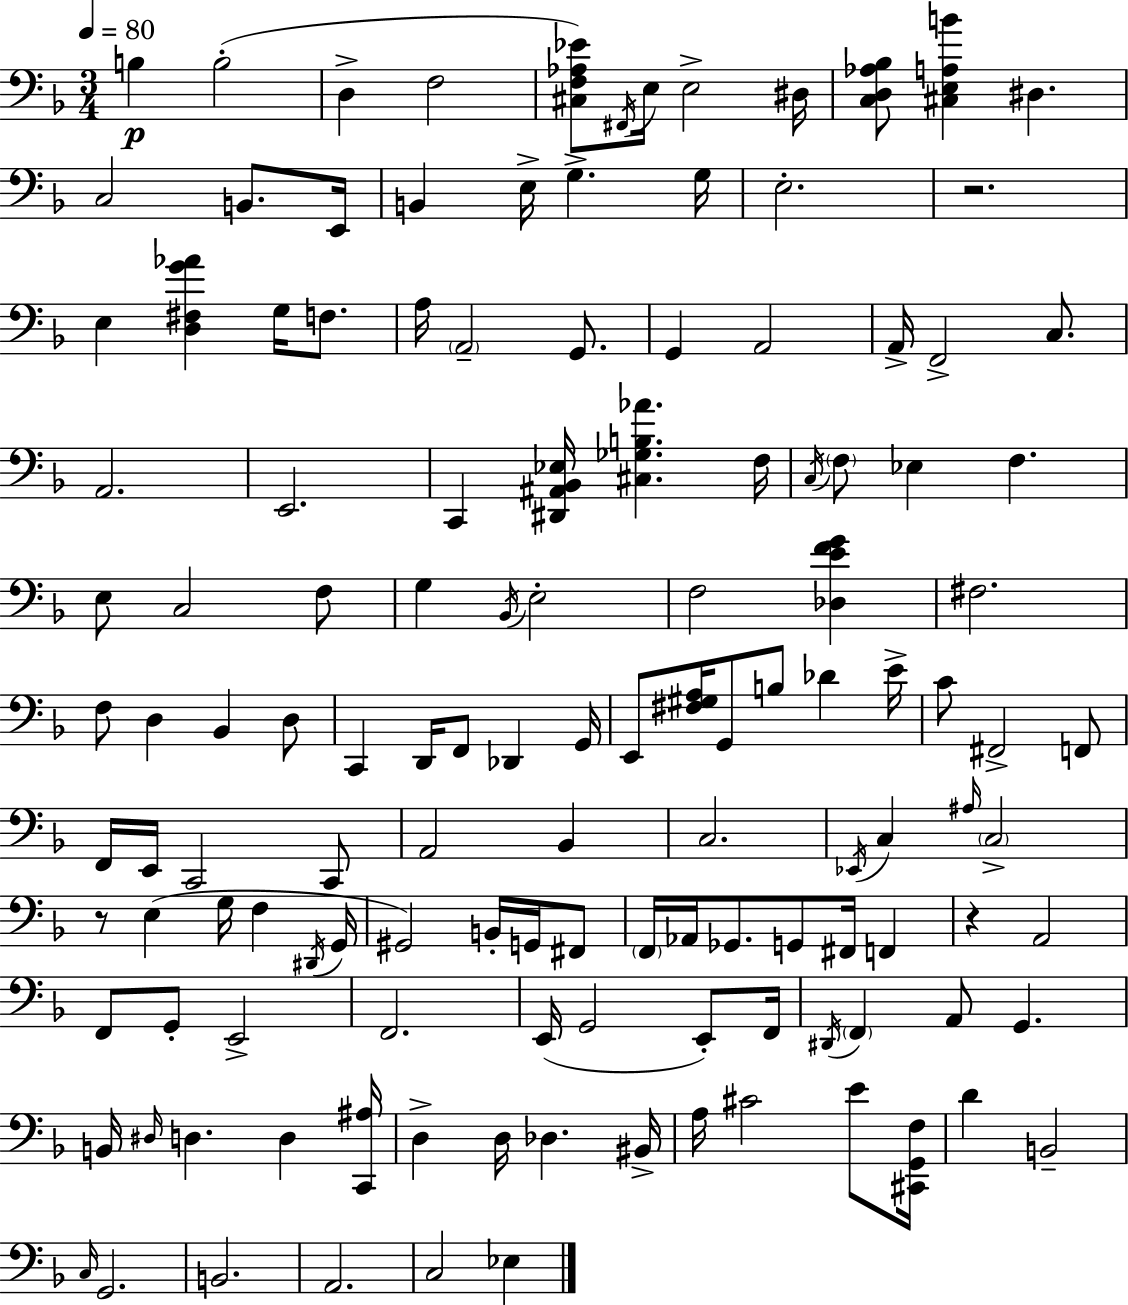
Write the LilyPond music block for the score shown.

{
  \clef bass
  \numericTimeSignature
  \time 3/4
  \key f \major
  \tempo 4 = 80
  b4\p b2-.( | d4-> f2 | <cis f aes ees'>8) \acciaccatura { fis,16 } e16 e2-> dis16 | <c d aes bes>8 <cis e a b'>4 dis4. | \break c2 b,8. e,16 | b,4 e16-> g4.-> g16 | e2.-. | r2. | \break e4 <d fis g' aes'>4 g16 f8. | a16 \parenthesize a,2-- g,8. | g,4 a,2 | a,16-> f,2-> c8. | \break a,2. | e,2. | c,4 <dis, ais, bes, ees>16 <cis ges b aes'>4. f16 | \acciaccatura { c16 } \parenthesize f8 ees4 f4. | \break e8 c2 f8 | g4 \acciaccatura { bes,16 } e2-. | f2 <des e' f' g'>4 | fis2. | \break f8 d4 bes,4 d8 | c,4 d,16 f,8 des,4 g,16 | e,8 <fis gis a>16 g,8 b8 des'4 e'16-> | c'8 fis,2-> f,8 | \break f,16 e,16 c,2 c,8 | a,2 bes,4 | c2. | \acciaccatura { ees,16 } c4 \grace { ais16 } \parenthesize c2-> | \break r8 e4( g16 f4 \acciaccatura { dis,16 } g,16 | gis,2) b,16-. g,16 fis,8 | \parenthesize f,16 aes,16 ges,8. g,8 fis,16 f,4 | r4 a,2 | \break f,8 g,8-. e,2-> | f,2. | e,16( g,2 e,8-.) f,16 | \acciaccatura { dis,16 } \parenthesize f,4 a,8 g,4. | \break b,16 \grace { dis16 } d4. d4 <c, ais>16 | d4-> d16 des4. bis,16-> | a16 cis'2 e'8 <cis, g, f>16 | d'4 b,2-- | \break \grace { c16 } g,2. | b,2. | a,2. | c2 ees4 | \break \bar "|."
}